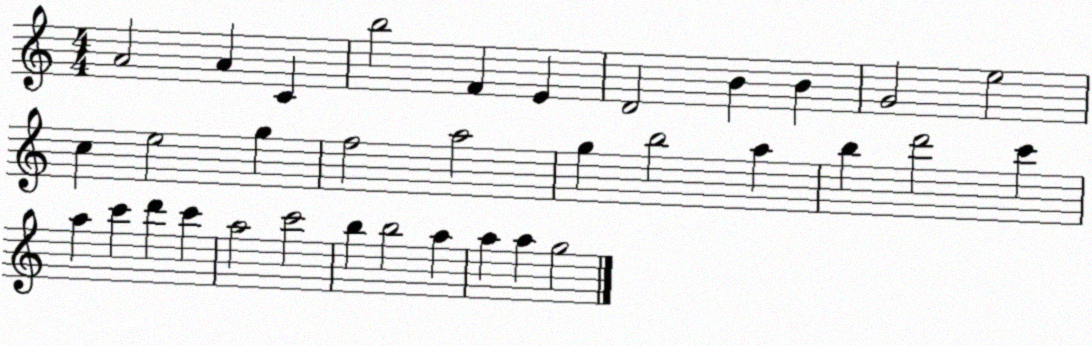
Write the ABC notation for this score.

X:1
T:
M:4/4
L:1/8
K:C
A4 A2 C2 | b4 F2 E2 | D4 B2 B2 | G4 e4 |
c2 e4 g2 | f4 a4 | g2 b4 a2 | b2 d'4 c'2 |
a2 c'2 d'2 c'2 | a4 c'4 | b2 b4 a2 | a2 a2 g4 |]